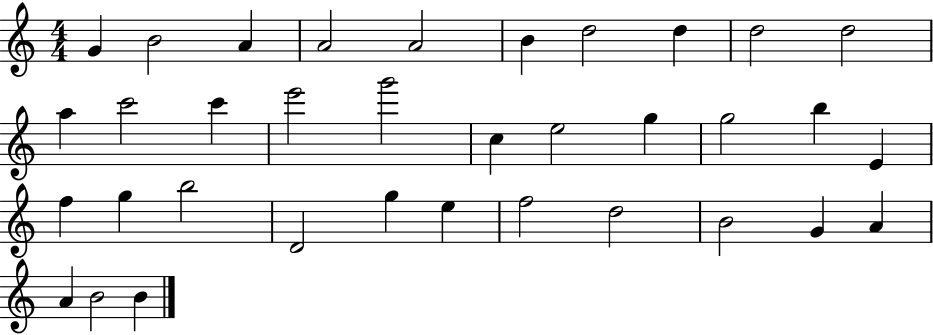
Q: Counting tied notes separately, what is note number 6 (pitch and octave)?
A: B4